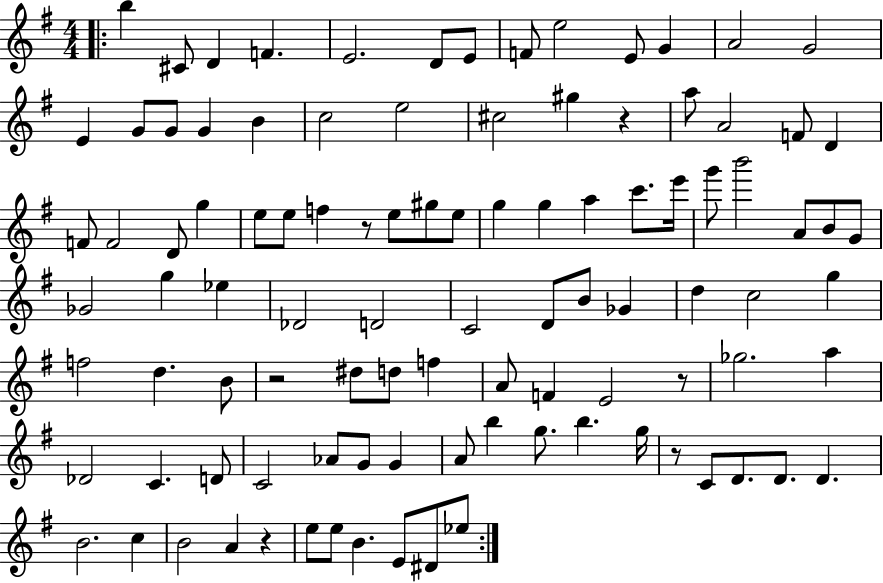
{
  \clef treble
  \numericTimeSignature
  \time 4/4
  \key g \major
  \repeat volta 2 { \bar ".|:" b''4 cis'8 d'4 f'4. | e'2. d'8 e'8 | f'8 e''2 e'8 g'4 | a'2 g'2 | \break e'4 g'8 g'8 g'4 b'4 | c''2 e''2 | cis''2 gis''4 r4 | a''8 a'2 f'8 d'4 | \break f'8 f'2 d'8 g''4 | e''8 e''8 f''4 r8 e''8 gis''8 e''8 | g''4 g''4 a''4 c'''8. e'''16 | g'''8 b'''2 a'8 b'8 g'8 | \break ges'2 g''4 ees''4 | des'2 d'2 | c'2 d'8 b'8 ges'4 | d''4 c''2 g''4 | \break f''2 d''4. b'8 | r2 dis''8 d''8 f''4 | a'8 f'4 e'2 r8 | ges''2. a''4 | \break des'2 c'4. d'8 | c'2 aes'8 g'8 g'4 | a'8 b''4 g''8. b''4. g''16 | r8 c'8 d'8. d'8. d'4. | \break b'2. c''4 | b'2 a'4 r4 | e''8 e''8 b'4. e'8 dis'8 ees''8 | }
}